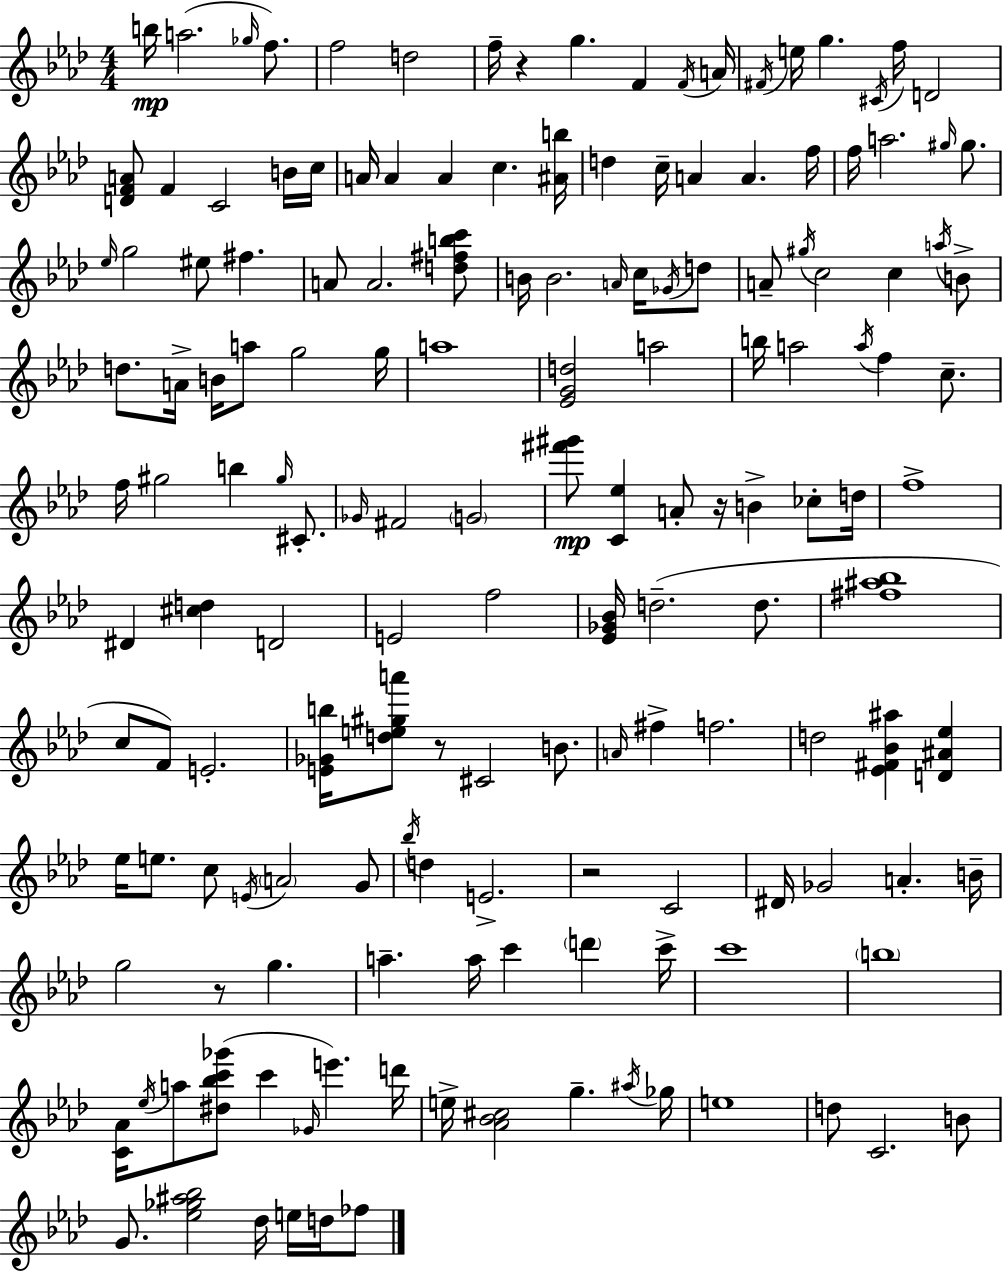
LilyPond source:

{
  \clef treble
  \numericTimeSignature
  \time 4/4
  \key aes \major
  b''16\mp a''2.( \grace { ges''16 } f''8.) | f''2 d''2 | f''16-- r4 g''4. f'4 \acciaccatura { f'16 } a'16 | \acciaccatura { fis'16 } e''16 g''4. \acciaccatura { cis'16 } f''16 d'2 | \break <d' f' a'>8 f'4 c'2 b'16 c''16 | a'16 a'4 a'4 c''4. <ais' b''>16 | d''4 c''16-- a'4 a'4. f''16 | f''16 a''2. \grace { gis''16 } gis''8. | \break \grace { ees''16 } g''2 eis''8 fis''4. | a'8 a'2. <d'' fis'' b'' c'''>8 | b'16 b'2. \grace { a'16 } c''16 \acciaccatura { ges'16 } d''8 | a'8-- \acciaccatura { gis''16 } c''2 c''4 \acciaccatura { a''16 } b'8-> | \break d''8. a'16-> b'16 a''8 g''2 g''16 | a''1 | <ees' g' d''>2 a''2 | b''16 a''2 \acciaccatura { a''16 } f''4 c''8.-- | \break f''16 gis''2 b''4 \grace { gis''16 } cis'8.-. | \grace { ges'16 } fis'2 \parenthesize g'2 | <fis''' gis'''>8\mp <c' ees''>4 a'8-. r16 b'4-> ces''8-. d''16 | f''1-> | \break dis'4 <cis'' d''>4 d'2 | e'2 f''2 | <ees' ges' bes'>16 d''2.--( d''8. | <fis'' ais'' bes''>1 | \break c''8 f'8) e'2.-. | <e' ges' b''>16 <d'' e'' gis'' a'''>8 r8 cis'2 b'8. | \grace { a'16 } fis''4-> f''2. | d''2 <ees' fis' bes' ais''>4 <d' ais' ees''>4 | \break ees''16 e''8. c''8 \acciaccatura { e'16 } \parenthesize a'2 g'8 | \acciaccatura { bes''16 } d''4 e'2.-> | r2 c'2 | dis'16 ges'2 a'4.-. b'16-- | \break g''2 r8 g''4. | a''4.-- a''16 c'''4 \parenthesize d'''4 c'''16-> | c'''1 | \parenthesize b''1 | \break <c' aes'>16 \acciaccatura { ees''16 } a''8 <dis'' bes'' c''' ges'''>8( c'''4 \grace { ges'16 } e'''4.) d'''16 | e''16-> <aes' bes' cis''>2 g''4.-- \acciaccatura { ais''16 } ges''16 | e''1 | d''8 c'2. b'8 | \break g'8. <ees'' ges'' ais'' bes''>2 des''16 e''16 d''16 fes''8 | \bar "|."
}